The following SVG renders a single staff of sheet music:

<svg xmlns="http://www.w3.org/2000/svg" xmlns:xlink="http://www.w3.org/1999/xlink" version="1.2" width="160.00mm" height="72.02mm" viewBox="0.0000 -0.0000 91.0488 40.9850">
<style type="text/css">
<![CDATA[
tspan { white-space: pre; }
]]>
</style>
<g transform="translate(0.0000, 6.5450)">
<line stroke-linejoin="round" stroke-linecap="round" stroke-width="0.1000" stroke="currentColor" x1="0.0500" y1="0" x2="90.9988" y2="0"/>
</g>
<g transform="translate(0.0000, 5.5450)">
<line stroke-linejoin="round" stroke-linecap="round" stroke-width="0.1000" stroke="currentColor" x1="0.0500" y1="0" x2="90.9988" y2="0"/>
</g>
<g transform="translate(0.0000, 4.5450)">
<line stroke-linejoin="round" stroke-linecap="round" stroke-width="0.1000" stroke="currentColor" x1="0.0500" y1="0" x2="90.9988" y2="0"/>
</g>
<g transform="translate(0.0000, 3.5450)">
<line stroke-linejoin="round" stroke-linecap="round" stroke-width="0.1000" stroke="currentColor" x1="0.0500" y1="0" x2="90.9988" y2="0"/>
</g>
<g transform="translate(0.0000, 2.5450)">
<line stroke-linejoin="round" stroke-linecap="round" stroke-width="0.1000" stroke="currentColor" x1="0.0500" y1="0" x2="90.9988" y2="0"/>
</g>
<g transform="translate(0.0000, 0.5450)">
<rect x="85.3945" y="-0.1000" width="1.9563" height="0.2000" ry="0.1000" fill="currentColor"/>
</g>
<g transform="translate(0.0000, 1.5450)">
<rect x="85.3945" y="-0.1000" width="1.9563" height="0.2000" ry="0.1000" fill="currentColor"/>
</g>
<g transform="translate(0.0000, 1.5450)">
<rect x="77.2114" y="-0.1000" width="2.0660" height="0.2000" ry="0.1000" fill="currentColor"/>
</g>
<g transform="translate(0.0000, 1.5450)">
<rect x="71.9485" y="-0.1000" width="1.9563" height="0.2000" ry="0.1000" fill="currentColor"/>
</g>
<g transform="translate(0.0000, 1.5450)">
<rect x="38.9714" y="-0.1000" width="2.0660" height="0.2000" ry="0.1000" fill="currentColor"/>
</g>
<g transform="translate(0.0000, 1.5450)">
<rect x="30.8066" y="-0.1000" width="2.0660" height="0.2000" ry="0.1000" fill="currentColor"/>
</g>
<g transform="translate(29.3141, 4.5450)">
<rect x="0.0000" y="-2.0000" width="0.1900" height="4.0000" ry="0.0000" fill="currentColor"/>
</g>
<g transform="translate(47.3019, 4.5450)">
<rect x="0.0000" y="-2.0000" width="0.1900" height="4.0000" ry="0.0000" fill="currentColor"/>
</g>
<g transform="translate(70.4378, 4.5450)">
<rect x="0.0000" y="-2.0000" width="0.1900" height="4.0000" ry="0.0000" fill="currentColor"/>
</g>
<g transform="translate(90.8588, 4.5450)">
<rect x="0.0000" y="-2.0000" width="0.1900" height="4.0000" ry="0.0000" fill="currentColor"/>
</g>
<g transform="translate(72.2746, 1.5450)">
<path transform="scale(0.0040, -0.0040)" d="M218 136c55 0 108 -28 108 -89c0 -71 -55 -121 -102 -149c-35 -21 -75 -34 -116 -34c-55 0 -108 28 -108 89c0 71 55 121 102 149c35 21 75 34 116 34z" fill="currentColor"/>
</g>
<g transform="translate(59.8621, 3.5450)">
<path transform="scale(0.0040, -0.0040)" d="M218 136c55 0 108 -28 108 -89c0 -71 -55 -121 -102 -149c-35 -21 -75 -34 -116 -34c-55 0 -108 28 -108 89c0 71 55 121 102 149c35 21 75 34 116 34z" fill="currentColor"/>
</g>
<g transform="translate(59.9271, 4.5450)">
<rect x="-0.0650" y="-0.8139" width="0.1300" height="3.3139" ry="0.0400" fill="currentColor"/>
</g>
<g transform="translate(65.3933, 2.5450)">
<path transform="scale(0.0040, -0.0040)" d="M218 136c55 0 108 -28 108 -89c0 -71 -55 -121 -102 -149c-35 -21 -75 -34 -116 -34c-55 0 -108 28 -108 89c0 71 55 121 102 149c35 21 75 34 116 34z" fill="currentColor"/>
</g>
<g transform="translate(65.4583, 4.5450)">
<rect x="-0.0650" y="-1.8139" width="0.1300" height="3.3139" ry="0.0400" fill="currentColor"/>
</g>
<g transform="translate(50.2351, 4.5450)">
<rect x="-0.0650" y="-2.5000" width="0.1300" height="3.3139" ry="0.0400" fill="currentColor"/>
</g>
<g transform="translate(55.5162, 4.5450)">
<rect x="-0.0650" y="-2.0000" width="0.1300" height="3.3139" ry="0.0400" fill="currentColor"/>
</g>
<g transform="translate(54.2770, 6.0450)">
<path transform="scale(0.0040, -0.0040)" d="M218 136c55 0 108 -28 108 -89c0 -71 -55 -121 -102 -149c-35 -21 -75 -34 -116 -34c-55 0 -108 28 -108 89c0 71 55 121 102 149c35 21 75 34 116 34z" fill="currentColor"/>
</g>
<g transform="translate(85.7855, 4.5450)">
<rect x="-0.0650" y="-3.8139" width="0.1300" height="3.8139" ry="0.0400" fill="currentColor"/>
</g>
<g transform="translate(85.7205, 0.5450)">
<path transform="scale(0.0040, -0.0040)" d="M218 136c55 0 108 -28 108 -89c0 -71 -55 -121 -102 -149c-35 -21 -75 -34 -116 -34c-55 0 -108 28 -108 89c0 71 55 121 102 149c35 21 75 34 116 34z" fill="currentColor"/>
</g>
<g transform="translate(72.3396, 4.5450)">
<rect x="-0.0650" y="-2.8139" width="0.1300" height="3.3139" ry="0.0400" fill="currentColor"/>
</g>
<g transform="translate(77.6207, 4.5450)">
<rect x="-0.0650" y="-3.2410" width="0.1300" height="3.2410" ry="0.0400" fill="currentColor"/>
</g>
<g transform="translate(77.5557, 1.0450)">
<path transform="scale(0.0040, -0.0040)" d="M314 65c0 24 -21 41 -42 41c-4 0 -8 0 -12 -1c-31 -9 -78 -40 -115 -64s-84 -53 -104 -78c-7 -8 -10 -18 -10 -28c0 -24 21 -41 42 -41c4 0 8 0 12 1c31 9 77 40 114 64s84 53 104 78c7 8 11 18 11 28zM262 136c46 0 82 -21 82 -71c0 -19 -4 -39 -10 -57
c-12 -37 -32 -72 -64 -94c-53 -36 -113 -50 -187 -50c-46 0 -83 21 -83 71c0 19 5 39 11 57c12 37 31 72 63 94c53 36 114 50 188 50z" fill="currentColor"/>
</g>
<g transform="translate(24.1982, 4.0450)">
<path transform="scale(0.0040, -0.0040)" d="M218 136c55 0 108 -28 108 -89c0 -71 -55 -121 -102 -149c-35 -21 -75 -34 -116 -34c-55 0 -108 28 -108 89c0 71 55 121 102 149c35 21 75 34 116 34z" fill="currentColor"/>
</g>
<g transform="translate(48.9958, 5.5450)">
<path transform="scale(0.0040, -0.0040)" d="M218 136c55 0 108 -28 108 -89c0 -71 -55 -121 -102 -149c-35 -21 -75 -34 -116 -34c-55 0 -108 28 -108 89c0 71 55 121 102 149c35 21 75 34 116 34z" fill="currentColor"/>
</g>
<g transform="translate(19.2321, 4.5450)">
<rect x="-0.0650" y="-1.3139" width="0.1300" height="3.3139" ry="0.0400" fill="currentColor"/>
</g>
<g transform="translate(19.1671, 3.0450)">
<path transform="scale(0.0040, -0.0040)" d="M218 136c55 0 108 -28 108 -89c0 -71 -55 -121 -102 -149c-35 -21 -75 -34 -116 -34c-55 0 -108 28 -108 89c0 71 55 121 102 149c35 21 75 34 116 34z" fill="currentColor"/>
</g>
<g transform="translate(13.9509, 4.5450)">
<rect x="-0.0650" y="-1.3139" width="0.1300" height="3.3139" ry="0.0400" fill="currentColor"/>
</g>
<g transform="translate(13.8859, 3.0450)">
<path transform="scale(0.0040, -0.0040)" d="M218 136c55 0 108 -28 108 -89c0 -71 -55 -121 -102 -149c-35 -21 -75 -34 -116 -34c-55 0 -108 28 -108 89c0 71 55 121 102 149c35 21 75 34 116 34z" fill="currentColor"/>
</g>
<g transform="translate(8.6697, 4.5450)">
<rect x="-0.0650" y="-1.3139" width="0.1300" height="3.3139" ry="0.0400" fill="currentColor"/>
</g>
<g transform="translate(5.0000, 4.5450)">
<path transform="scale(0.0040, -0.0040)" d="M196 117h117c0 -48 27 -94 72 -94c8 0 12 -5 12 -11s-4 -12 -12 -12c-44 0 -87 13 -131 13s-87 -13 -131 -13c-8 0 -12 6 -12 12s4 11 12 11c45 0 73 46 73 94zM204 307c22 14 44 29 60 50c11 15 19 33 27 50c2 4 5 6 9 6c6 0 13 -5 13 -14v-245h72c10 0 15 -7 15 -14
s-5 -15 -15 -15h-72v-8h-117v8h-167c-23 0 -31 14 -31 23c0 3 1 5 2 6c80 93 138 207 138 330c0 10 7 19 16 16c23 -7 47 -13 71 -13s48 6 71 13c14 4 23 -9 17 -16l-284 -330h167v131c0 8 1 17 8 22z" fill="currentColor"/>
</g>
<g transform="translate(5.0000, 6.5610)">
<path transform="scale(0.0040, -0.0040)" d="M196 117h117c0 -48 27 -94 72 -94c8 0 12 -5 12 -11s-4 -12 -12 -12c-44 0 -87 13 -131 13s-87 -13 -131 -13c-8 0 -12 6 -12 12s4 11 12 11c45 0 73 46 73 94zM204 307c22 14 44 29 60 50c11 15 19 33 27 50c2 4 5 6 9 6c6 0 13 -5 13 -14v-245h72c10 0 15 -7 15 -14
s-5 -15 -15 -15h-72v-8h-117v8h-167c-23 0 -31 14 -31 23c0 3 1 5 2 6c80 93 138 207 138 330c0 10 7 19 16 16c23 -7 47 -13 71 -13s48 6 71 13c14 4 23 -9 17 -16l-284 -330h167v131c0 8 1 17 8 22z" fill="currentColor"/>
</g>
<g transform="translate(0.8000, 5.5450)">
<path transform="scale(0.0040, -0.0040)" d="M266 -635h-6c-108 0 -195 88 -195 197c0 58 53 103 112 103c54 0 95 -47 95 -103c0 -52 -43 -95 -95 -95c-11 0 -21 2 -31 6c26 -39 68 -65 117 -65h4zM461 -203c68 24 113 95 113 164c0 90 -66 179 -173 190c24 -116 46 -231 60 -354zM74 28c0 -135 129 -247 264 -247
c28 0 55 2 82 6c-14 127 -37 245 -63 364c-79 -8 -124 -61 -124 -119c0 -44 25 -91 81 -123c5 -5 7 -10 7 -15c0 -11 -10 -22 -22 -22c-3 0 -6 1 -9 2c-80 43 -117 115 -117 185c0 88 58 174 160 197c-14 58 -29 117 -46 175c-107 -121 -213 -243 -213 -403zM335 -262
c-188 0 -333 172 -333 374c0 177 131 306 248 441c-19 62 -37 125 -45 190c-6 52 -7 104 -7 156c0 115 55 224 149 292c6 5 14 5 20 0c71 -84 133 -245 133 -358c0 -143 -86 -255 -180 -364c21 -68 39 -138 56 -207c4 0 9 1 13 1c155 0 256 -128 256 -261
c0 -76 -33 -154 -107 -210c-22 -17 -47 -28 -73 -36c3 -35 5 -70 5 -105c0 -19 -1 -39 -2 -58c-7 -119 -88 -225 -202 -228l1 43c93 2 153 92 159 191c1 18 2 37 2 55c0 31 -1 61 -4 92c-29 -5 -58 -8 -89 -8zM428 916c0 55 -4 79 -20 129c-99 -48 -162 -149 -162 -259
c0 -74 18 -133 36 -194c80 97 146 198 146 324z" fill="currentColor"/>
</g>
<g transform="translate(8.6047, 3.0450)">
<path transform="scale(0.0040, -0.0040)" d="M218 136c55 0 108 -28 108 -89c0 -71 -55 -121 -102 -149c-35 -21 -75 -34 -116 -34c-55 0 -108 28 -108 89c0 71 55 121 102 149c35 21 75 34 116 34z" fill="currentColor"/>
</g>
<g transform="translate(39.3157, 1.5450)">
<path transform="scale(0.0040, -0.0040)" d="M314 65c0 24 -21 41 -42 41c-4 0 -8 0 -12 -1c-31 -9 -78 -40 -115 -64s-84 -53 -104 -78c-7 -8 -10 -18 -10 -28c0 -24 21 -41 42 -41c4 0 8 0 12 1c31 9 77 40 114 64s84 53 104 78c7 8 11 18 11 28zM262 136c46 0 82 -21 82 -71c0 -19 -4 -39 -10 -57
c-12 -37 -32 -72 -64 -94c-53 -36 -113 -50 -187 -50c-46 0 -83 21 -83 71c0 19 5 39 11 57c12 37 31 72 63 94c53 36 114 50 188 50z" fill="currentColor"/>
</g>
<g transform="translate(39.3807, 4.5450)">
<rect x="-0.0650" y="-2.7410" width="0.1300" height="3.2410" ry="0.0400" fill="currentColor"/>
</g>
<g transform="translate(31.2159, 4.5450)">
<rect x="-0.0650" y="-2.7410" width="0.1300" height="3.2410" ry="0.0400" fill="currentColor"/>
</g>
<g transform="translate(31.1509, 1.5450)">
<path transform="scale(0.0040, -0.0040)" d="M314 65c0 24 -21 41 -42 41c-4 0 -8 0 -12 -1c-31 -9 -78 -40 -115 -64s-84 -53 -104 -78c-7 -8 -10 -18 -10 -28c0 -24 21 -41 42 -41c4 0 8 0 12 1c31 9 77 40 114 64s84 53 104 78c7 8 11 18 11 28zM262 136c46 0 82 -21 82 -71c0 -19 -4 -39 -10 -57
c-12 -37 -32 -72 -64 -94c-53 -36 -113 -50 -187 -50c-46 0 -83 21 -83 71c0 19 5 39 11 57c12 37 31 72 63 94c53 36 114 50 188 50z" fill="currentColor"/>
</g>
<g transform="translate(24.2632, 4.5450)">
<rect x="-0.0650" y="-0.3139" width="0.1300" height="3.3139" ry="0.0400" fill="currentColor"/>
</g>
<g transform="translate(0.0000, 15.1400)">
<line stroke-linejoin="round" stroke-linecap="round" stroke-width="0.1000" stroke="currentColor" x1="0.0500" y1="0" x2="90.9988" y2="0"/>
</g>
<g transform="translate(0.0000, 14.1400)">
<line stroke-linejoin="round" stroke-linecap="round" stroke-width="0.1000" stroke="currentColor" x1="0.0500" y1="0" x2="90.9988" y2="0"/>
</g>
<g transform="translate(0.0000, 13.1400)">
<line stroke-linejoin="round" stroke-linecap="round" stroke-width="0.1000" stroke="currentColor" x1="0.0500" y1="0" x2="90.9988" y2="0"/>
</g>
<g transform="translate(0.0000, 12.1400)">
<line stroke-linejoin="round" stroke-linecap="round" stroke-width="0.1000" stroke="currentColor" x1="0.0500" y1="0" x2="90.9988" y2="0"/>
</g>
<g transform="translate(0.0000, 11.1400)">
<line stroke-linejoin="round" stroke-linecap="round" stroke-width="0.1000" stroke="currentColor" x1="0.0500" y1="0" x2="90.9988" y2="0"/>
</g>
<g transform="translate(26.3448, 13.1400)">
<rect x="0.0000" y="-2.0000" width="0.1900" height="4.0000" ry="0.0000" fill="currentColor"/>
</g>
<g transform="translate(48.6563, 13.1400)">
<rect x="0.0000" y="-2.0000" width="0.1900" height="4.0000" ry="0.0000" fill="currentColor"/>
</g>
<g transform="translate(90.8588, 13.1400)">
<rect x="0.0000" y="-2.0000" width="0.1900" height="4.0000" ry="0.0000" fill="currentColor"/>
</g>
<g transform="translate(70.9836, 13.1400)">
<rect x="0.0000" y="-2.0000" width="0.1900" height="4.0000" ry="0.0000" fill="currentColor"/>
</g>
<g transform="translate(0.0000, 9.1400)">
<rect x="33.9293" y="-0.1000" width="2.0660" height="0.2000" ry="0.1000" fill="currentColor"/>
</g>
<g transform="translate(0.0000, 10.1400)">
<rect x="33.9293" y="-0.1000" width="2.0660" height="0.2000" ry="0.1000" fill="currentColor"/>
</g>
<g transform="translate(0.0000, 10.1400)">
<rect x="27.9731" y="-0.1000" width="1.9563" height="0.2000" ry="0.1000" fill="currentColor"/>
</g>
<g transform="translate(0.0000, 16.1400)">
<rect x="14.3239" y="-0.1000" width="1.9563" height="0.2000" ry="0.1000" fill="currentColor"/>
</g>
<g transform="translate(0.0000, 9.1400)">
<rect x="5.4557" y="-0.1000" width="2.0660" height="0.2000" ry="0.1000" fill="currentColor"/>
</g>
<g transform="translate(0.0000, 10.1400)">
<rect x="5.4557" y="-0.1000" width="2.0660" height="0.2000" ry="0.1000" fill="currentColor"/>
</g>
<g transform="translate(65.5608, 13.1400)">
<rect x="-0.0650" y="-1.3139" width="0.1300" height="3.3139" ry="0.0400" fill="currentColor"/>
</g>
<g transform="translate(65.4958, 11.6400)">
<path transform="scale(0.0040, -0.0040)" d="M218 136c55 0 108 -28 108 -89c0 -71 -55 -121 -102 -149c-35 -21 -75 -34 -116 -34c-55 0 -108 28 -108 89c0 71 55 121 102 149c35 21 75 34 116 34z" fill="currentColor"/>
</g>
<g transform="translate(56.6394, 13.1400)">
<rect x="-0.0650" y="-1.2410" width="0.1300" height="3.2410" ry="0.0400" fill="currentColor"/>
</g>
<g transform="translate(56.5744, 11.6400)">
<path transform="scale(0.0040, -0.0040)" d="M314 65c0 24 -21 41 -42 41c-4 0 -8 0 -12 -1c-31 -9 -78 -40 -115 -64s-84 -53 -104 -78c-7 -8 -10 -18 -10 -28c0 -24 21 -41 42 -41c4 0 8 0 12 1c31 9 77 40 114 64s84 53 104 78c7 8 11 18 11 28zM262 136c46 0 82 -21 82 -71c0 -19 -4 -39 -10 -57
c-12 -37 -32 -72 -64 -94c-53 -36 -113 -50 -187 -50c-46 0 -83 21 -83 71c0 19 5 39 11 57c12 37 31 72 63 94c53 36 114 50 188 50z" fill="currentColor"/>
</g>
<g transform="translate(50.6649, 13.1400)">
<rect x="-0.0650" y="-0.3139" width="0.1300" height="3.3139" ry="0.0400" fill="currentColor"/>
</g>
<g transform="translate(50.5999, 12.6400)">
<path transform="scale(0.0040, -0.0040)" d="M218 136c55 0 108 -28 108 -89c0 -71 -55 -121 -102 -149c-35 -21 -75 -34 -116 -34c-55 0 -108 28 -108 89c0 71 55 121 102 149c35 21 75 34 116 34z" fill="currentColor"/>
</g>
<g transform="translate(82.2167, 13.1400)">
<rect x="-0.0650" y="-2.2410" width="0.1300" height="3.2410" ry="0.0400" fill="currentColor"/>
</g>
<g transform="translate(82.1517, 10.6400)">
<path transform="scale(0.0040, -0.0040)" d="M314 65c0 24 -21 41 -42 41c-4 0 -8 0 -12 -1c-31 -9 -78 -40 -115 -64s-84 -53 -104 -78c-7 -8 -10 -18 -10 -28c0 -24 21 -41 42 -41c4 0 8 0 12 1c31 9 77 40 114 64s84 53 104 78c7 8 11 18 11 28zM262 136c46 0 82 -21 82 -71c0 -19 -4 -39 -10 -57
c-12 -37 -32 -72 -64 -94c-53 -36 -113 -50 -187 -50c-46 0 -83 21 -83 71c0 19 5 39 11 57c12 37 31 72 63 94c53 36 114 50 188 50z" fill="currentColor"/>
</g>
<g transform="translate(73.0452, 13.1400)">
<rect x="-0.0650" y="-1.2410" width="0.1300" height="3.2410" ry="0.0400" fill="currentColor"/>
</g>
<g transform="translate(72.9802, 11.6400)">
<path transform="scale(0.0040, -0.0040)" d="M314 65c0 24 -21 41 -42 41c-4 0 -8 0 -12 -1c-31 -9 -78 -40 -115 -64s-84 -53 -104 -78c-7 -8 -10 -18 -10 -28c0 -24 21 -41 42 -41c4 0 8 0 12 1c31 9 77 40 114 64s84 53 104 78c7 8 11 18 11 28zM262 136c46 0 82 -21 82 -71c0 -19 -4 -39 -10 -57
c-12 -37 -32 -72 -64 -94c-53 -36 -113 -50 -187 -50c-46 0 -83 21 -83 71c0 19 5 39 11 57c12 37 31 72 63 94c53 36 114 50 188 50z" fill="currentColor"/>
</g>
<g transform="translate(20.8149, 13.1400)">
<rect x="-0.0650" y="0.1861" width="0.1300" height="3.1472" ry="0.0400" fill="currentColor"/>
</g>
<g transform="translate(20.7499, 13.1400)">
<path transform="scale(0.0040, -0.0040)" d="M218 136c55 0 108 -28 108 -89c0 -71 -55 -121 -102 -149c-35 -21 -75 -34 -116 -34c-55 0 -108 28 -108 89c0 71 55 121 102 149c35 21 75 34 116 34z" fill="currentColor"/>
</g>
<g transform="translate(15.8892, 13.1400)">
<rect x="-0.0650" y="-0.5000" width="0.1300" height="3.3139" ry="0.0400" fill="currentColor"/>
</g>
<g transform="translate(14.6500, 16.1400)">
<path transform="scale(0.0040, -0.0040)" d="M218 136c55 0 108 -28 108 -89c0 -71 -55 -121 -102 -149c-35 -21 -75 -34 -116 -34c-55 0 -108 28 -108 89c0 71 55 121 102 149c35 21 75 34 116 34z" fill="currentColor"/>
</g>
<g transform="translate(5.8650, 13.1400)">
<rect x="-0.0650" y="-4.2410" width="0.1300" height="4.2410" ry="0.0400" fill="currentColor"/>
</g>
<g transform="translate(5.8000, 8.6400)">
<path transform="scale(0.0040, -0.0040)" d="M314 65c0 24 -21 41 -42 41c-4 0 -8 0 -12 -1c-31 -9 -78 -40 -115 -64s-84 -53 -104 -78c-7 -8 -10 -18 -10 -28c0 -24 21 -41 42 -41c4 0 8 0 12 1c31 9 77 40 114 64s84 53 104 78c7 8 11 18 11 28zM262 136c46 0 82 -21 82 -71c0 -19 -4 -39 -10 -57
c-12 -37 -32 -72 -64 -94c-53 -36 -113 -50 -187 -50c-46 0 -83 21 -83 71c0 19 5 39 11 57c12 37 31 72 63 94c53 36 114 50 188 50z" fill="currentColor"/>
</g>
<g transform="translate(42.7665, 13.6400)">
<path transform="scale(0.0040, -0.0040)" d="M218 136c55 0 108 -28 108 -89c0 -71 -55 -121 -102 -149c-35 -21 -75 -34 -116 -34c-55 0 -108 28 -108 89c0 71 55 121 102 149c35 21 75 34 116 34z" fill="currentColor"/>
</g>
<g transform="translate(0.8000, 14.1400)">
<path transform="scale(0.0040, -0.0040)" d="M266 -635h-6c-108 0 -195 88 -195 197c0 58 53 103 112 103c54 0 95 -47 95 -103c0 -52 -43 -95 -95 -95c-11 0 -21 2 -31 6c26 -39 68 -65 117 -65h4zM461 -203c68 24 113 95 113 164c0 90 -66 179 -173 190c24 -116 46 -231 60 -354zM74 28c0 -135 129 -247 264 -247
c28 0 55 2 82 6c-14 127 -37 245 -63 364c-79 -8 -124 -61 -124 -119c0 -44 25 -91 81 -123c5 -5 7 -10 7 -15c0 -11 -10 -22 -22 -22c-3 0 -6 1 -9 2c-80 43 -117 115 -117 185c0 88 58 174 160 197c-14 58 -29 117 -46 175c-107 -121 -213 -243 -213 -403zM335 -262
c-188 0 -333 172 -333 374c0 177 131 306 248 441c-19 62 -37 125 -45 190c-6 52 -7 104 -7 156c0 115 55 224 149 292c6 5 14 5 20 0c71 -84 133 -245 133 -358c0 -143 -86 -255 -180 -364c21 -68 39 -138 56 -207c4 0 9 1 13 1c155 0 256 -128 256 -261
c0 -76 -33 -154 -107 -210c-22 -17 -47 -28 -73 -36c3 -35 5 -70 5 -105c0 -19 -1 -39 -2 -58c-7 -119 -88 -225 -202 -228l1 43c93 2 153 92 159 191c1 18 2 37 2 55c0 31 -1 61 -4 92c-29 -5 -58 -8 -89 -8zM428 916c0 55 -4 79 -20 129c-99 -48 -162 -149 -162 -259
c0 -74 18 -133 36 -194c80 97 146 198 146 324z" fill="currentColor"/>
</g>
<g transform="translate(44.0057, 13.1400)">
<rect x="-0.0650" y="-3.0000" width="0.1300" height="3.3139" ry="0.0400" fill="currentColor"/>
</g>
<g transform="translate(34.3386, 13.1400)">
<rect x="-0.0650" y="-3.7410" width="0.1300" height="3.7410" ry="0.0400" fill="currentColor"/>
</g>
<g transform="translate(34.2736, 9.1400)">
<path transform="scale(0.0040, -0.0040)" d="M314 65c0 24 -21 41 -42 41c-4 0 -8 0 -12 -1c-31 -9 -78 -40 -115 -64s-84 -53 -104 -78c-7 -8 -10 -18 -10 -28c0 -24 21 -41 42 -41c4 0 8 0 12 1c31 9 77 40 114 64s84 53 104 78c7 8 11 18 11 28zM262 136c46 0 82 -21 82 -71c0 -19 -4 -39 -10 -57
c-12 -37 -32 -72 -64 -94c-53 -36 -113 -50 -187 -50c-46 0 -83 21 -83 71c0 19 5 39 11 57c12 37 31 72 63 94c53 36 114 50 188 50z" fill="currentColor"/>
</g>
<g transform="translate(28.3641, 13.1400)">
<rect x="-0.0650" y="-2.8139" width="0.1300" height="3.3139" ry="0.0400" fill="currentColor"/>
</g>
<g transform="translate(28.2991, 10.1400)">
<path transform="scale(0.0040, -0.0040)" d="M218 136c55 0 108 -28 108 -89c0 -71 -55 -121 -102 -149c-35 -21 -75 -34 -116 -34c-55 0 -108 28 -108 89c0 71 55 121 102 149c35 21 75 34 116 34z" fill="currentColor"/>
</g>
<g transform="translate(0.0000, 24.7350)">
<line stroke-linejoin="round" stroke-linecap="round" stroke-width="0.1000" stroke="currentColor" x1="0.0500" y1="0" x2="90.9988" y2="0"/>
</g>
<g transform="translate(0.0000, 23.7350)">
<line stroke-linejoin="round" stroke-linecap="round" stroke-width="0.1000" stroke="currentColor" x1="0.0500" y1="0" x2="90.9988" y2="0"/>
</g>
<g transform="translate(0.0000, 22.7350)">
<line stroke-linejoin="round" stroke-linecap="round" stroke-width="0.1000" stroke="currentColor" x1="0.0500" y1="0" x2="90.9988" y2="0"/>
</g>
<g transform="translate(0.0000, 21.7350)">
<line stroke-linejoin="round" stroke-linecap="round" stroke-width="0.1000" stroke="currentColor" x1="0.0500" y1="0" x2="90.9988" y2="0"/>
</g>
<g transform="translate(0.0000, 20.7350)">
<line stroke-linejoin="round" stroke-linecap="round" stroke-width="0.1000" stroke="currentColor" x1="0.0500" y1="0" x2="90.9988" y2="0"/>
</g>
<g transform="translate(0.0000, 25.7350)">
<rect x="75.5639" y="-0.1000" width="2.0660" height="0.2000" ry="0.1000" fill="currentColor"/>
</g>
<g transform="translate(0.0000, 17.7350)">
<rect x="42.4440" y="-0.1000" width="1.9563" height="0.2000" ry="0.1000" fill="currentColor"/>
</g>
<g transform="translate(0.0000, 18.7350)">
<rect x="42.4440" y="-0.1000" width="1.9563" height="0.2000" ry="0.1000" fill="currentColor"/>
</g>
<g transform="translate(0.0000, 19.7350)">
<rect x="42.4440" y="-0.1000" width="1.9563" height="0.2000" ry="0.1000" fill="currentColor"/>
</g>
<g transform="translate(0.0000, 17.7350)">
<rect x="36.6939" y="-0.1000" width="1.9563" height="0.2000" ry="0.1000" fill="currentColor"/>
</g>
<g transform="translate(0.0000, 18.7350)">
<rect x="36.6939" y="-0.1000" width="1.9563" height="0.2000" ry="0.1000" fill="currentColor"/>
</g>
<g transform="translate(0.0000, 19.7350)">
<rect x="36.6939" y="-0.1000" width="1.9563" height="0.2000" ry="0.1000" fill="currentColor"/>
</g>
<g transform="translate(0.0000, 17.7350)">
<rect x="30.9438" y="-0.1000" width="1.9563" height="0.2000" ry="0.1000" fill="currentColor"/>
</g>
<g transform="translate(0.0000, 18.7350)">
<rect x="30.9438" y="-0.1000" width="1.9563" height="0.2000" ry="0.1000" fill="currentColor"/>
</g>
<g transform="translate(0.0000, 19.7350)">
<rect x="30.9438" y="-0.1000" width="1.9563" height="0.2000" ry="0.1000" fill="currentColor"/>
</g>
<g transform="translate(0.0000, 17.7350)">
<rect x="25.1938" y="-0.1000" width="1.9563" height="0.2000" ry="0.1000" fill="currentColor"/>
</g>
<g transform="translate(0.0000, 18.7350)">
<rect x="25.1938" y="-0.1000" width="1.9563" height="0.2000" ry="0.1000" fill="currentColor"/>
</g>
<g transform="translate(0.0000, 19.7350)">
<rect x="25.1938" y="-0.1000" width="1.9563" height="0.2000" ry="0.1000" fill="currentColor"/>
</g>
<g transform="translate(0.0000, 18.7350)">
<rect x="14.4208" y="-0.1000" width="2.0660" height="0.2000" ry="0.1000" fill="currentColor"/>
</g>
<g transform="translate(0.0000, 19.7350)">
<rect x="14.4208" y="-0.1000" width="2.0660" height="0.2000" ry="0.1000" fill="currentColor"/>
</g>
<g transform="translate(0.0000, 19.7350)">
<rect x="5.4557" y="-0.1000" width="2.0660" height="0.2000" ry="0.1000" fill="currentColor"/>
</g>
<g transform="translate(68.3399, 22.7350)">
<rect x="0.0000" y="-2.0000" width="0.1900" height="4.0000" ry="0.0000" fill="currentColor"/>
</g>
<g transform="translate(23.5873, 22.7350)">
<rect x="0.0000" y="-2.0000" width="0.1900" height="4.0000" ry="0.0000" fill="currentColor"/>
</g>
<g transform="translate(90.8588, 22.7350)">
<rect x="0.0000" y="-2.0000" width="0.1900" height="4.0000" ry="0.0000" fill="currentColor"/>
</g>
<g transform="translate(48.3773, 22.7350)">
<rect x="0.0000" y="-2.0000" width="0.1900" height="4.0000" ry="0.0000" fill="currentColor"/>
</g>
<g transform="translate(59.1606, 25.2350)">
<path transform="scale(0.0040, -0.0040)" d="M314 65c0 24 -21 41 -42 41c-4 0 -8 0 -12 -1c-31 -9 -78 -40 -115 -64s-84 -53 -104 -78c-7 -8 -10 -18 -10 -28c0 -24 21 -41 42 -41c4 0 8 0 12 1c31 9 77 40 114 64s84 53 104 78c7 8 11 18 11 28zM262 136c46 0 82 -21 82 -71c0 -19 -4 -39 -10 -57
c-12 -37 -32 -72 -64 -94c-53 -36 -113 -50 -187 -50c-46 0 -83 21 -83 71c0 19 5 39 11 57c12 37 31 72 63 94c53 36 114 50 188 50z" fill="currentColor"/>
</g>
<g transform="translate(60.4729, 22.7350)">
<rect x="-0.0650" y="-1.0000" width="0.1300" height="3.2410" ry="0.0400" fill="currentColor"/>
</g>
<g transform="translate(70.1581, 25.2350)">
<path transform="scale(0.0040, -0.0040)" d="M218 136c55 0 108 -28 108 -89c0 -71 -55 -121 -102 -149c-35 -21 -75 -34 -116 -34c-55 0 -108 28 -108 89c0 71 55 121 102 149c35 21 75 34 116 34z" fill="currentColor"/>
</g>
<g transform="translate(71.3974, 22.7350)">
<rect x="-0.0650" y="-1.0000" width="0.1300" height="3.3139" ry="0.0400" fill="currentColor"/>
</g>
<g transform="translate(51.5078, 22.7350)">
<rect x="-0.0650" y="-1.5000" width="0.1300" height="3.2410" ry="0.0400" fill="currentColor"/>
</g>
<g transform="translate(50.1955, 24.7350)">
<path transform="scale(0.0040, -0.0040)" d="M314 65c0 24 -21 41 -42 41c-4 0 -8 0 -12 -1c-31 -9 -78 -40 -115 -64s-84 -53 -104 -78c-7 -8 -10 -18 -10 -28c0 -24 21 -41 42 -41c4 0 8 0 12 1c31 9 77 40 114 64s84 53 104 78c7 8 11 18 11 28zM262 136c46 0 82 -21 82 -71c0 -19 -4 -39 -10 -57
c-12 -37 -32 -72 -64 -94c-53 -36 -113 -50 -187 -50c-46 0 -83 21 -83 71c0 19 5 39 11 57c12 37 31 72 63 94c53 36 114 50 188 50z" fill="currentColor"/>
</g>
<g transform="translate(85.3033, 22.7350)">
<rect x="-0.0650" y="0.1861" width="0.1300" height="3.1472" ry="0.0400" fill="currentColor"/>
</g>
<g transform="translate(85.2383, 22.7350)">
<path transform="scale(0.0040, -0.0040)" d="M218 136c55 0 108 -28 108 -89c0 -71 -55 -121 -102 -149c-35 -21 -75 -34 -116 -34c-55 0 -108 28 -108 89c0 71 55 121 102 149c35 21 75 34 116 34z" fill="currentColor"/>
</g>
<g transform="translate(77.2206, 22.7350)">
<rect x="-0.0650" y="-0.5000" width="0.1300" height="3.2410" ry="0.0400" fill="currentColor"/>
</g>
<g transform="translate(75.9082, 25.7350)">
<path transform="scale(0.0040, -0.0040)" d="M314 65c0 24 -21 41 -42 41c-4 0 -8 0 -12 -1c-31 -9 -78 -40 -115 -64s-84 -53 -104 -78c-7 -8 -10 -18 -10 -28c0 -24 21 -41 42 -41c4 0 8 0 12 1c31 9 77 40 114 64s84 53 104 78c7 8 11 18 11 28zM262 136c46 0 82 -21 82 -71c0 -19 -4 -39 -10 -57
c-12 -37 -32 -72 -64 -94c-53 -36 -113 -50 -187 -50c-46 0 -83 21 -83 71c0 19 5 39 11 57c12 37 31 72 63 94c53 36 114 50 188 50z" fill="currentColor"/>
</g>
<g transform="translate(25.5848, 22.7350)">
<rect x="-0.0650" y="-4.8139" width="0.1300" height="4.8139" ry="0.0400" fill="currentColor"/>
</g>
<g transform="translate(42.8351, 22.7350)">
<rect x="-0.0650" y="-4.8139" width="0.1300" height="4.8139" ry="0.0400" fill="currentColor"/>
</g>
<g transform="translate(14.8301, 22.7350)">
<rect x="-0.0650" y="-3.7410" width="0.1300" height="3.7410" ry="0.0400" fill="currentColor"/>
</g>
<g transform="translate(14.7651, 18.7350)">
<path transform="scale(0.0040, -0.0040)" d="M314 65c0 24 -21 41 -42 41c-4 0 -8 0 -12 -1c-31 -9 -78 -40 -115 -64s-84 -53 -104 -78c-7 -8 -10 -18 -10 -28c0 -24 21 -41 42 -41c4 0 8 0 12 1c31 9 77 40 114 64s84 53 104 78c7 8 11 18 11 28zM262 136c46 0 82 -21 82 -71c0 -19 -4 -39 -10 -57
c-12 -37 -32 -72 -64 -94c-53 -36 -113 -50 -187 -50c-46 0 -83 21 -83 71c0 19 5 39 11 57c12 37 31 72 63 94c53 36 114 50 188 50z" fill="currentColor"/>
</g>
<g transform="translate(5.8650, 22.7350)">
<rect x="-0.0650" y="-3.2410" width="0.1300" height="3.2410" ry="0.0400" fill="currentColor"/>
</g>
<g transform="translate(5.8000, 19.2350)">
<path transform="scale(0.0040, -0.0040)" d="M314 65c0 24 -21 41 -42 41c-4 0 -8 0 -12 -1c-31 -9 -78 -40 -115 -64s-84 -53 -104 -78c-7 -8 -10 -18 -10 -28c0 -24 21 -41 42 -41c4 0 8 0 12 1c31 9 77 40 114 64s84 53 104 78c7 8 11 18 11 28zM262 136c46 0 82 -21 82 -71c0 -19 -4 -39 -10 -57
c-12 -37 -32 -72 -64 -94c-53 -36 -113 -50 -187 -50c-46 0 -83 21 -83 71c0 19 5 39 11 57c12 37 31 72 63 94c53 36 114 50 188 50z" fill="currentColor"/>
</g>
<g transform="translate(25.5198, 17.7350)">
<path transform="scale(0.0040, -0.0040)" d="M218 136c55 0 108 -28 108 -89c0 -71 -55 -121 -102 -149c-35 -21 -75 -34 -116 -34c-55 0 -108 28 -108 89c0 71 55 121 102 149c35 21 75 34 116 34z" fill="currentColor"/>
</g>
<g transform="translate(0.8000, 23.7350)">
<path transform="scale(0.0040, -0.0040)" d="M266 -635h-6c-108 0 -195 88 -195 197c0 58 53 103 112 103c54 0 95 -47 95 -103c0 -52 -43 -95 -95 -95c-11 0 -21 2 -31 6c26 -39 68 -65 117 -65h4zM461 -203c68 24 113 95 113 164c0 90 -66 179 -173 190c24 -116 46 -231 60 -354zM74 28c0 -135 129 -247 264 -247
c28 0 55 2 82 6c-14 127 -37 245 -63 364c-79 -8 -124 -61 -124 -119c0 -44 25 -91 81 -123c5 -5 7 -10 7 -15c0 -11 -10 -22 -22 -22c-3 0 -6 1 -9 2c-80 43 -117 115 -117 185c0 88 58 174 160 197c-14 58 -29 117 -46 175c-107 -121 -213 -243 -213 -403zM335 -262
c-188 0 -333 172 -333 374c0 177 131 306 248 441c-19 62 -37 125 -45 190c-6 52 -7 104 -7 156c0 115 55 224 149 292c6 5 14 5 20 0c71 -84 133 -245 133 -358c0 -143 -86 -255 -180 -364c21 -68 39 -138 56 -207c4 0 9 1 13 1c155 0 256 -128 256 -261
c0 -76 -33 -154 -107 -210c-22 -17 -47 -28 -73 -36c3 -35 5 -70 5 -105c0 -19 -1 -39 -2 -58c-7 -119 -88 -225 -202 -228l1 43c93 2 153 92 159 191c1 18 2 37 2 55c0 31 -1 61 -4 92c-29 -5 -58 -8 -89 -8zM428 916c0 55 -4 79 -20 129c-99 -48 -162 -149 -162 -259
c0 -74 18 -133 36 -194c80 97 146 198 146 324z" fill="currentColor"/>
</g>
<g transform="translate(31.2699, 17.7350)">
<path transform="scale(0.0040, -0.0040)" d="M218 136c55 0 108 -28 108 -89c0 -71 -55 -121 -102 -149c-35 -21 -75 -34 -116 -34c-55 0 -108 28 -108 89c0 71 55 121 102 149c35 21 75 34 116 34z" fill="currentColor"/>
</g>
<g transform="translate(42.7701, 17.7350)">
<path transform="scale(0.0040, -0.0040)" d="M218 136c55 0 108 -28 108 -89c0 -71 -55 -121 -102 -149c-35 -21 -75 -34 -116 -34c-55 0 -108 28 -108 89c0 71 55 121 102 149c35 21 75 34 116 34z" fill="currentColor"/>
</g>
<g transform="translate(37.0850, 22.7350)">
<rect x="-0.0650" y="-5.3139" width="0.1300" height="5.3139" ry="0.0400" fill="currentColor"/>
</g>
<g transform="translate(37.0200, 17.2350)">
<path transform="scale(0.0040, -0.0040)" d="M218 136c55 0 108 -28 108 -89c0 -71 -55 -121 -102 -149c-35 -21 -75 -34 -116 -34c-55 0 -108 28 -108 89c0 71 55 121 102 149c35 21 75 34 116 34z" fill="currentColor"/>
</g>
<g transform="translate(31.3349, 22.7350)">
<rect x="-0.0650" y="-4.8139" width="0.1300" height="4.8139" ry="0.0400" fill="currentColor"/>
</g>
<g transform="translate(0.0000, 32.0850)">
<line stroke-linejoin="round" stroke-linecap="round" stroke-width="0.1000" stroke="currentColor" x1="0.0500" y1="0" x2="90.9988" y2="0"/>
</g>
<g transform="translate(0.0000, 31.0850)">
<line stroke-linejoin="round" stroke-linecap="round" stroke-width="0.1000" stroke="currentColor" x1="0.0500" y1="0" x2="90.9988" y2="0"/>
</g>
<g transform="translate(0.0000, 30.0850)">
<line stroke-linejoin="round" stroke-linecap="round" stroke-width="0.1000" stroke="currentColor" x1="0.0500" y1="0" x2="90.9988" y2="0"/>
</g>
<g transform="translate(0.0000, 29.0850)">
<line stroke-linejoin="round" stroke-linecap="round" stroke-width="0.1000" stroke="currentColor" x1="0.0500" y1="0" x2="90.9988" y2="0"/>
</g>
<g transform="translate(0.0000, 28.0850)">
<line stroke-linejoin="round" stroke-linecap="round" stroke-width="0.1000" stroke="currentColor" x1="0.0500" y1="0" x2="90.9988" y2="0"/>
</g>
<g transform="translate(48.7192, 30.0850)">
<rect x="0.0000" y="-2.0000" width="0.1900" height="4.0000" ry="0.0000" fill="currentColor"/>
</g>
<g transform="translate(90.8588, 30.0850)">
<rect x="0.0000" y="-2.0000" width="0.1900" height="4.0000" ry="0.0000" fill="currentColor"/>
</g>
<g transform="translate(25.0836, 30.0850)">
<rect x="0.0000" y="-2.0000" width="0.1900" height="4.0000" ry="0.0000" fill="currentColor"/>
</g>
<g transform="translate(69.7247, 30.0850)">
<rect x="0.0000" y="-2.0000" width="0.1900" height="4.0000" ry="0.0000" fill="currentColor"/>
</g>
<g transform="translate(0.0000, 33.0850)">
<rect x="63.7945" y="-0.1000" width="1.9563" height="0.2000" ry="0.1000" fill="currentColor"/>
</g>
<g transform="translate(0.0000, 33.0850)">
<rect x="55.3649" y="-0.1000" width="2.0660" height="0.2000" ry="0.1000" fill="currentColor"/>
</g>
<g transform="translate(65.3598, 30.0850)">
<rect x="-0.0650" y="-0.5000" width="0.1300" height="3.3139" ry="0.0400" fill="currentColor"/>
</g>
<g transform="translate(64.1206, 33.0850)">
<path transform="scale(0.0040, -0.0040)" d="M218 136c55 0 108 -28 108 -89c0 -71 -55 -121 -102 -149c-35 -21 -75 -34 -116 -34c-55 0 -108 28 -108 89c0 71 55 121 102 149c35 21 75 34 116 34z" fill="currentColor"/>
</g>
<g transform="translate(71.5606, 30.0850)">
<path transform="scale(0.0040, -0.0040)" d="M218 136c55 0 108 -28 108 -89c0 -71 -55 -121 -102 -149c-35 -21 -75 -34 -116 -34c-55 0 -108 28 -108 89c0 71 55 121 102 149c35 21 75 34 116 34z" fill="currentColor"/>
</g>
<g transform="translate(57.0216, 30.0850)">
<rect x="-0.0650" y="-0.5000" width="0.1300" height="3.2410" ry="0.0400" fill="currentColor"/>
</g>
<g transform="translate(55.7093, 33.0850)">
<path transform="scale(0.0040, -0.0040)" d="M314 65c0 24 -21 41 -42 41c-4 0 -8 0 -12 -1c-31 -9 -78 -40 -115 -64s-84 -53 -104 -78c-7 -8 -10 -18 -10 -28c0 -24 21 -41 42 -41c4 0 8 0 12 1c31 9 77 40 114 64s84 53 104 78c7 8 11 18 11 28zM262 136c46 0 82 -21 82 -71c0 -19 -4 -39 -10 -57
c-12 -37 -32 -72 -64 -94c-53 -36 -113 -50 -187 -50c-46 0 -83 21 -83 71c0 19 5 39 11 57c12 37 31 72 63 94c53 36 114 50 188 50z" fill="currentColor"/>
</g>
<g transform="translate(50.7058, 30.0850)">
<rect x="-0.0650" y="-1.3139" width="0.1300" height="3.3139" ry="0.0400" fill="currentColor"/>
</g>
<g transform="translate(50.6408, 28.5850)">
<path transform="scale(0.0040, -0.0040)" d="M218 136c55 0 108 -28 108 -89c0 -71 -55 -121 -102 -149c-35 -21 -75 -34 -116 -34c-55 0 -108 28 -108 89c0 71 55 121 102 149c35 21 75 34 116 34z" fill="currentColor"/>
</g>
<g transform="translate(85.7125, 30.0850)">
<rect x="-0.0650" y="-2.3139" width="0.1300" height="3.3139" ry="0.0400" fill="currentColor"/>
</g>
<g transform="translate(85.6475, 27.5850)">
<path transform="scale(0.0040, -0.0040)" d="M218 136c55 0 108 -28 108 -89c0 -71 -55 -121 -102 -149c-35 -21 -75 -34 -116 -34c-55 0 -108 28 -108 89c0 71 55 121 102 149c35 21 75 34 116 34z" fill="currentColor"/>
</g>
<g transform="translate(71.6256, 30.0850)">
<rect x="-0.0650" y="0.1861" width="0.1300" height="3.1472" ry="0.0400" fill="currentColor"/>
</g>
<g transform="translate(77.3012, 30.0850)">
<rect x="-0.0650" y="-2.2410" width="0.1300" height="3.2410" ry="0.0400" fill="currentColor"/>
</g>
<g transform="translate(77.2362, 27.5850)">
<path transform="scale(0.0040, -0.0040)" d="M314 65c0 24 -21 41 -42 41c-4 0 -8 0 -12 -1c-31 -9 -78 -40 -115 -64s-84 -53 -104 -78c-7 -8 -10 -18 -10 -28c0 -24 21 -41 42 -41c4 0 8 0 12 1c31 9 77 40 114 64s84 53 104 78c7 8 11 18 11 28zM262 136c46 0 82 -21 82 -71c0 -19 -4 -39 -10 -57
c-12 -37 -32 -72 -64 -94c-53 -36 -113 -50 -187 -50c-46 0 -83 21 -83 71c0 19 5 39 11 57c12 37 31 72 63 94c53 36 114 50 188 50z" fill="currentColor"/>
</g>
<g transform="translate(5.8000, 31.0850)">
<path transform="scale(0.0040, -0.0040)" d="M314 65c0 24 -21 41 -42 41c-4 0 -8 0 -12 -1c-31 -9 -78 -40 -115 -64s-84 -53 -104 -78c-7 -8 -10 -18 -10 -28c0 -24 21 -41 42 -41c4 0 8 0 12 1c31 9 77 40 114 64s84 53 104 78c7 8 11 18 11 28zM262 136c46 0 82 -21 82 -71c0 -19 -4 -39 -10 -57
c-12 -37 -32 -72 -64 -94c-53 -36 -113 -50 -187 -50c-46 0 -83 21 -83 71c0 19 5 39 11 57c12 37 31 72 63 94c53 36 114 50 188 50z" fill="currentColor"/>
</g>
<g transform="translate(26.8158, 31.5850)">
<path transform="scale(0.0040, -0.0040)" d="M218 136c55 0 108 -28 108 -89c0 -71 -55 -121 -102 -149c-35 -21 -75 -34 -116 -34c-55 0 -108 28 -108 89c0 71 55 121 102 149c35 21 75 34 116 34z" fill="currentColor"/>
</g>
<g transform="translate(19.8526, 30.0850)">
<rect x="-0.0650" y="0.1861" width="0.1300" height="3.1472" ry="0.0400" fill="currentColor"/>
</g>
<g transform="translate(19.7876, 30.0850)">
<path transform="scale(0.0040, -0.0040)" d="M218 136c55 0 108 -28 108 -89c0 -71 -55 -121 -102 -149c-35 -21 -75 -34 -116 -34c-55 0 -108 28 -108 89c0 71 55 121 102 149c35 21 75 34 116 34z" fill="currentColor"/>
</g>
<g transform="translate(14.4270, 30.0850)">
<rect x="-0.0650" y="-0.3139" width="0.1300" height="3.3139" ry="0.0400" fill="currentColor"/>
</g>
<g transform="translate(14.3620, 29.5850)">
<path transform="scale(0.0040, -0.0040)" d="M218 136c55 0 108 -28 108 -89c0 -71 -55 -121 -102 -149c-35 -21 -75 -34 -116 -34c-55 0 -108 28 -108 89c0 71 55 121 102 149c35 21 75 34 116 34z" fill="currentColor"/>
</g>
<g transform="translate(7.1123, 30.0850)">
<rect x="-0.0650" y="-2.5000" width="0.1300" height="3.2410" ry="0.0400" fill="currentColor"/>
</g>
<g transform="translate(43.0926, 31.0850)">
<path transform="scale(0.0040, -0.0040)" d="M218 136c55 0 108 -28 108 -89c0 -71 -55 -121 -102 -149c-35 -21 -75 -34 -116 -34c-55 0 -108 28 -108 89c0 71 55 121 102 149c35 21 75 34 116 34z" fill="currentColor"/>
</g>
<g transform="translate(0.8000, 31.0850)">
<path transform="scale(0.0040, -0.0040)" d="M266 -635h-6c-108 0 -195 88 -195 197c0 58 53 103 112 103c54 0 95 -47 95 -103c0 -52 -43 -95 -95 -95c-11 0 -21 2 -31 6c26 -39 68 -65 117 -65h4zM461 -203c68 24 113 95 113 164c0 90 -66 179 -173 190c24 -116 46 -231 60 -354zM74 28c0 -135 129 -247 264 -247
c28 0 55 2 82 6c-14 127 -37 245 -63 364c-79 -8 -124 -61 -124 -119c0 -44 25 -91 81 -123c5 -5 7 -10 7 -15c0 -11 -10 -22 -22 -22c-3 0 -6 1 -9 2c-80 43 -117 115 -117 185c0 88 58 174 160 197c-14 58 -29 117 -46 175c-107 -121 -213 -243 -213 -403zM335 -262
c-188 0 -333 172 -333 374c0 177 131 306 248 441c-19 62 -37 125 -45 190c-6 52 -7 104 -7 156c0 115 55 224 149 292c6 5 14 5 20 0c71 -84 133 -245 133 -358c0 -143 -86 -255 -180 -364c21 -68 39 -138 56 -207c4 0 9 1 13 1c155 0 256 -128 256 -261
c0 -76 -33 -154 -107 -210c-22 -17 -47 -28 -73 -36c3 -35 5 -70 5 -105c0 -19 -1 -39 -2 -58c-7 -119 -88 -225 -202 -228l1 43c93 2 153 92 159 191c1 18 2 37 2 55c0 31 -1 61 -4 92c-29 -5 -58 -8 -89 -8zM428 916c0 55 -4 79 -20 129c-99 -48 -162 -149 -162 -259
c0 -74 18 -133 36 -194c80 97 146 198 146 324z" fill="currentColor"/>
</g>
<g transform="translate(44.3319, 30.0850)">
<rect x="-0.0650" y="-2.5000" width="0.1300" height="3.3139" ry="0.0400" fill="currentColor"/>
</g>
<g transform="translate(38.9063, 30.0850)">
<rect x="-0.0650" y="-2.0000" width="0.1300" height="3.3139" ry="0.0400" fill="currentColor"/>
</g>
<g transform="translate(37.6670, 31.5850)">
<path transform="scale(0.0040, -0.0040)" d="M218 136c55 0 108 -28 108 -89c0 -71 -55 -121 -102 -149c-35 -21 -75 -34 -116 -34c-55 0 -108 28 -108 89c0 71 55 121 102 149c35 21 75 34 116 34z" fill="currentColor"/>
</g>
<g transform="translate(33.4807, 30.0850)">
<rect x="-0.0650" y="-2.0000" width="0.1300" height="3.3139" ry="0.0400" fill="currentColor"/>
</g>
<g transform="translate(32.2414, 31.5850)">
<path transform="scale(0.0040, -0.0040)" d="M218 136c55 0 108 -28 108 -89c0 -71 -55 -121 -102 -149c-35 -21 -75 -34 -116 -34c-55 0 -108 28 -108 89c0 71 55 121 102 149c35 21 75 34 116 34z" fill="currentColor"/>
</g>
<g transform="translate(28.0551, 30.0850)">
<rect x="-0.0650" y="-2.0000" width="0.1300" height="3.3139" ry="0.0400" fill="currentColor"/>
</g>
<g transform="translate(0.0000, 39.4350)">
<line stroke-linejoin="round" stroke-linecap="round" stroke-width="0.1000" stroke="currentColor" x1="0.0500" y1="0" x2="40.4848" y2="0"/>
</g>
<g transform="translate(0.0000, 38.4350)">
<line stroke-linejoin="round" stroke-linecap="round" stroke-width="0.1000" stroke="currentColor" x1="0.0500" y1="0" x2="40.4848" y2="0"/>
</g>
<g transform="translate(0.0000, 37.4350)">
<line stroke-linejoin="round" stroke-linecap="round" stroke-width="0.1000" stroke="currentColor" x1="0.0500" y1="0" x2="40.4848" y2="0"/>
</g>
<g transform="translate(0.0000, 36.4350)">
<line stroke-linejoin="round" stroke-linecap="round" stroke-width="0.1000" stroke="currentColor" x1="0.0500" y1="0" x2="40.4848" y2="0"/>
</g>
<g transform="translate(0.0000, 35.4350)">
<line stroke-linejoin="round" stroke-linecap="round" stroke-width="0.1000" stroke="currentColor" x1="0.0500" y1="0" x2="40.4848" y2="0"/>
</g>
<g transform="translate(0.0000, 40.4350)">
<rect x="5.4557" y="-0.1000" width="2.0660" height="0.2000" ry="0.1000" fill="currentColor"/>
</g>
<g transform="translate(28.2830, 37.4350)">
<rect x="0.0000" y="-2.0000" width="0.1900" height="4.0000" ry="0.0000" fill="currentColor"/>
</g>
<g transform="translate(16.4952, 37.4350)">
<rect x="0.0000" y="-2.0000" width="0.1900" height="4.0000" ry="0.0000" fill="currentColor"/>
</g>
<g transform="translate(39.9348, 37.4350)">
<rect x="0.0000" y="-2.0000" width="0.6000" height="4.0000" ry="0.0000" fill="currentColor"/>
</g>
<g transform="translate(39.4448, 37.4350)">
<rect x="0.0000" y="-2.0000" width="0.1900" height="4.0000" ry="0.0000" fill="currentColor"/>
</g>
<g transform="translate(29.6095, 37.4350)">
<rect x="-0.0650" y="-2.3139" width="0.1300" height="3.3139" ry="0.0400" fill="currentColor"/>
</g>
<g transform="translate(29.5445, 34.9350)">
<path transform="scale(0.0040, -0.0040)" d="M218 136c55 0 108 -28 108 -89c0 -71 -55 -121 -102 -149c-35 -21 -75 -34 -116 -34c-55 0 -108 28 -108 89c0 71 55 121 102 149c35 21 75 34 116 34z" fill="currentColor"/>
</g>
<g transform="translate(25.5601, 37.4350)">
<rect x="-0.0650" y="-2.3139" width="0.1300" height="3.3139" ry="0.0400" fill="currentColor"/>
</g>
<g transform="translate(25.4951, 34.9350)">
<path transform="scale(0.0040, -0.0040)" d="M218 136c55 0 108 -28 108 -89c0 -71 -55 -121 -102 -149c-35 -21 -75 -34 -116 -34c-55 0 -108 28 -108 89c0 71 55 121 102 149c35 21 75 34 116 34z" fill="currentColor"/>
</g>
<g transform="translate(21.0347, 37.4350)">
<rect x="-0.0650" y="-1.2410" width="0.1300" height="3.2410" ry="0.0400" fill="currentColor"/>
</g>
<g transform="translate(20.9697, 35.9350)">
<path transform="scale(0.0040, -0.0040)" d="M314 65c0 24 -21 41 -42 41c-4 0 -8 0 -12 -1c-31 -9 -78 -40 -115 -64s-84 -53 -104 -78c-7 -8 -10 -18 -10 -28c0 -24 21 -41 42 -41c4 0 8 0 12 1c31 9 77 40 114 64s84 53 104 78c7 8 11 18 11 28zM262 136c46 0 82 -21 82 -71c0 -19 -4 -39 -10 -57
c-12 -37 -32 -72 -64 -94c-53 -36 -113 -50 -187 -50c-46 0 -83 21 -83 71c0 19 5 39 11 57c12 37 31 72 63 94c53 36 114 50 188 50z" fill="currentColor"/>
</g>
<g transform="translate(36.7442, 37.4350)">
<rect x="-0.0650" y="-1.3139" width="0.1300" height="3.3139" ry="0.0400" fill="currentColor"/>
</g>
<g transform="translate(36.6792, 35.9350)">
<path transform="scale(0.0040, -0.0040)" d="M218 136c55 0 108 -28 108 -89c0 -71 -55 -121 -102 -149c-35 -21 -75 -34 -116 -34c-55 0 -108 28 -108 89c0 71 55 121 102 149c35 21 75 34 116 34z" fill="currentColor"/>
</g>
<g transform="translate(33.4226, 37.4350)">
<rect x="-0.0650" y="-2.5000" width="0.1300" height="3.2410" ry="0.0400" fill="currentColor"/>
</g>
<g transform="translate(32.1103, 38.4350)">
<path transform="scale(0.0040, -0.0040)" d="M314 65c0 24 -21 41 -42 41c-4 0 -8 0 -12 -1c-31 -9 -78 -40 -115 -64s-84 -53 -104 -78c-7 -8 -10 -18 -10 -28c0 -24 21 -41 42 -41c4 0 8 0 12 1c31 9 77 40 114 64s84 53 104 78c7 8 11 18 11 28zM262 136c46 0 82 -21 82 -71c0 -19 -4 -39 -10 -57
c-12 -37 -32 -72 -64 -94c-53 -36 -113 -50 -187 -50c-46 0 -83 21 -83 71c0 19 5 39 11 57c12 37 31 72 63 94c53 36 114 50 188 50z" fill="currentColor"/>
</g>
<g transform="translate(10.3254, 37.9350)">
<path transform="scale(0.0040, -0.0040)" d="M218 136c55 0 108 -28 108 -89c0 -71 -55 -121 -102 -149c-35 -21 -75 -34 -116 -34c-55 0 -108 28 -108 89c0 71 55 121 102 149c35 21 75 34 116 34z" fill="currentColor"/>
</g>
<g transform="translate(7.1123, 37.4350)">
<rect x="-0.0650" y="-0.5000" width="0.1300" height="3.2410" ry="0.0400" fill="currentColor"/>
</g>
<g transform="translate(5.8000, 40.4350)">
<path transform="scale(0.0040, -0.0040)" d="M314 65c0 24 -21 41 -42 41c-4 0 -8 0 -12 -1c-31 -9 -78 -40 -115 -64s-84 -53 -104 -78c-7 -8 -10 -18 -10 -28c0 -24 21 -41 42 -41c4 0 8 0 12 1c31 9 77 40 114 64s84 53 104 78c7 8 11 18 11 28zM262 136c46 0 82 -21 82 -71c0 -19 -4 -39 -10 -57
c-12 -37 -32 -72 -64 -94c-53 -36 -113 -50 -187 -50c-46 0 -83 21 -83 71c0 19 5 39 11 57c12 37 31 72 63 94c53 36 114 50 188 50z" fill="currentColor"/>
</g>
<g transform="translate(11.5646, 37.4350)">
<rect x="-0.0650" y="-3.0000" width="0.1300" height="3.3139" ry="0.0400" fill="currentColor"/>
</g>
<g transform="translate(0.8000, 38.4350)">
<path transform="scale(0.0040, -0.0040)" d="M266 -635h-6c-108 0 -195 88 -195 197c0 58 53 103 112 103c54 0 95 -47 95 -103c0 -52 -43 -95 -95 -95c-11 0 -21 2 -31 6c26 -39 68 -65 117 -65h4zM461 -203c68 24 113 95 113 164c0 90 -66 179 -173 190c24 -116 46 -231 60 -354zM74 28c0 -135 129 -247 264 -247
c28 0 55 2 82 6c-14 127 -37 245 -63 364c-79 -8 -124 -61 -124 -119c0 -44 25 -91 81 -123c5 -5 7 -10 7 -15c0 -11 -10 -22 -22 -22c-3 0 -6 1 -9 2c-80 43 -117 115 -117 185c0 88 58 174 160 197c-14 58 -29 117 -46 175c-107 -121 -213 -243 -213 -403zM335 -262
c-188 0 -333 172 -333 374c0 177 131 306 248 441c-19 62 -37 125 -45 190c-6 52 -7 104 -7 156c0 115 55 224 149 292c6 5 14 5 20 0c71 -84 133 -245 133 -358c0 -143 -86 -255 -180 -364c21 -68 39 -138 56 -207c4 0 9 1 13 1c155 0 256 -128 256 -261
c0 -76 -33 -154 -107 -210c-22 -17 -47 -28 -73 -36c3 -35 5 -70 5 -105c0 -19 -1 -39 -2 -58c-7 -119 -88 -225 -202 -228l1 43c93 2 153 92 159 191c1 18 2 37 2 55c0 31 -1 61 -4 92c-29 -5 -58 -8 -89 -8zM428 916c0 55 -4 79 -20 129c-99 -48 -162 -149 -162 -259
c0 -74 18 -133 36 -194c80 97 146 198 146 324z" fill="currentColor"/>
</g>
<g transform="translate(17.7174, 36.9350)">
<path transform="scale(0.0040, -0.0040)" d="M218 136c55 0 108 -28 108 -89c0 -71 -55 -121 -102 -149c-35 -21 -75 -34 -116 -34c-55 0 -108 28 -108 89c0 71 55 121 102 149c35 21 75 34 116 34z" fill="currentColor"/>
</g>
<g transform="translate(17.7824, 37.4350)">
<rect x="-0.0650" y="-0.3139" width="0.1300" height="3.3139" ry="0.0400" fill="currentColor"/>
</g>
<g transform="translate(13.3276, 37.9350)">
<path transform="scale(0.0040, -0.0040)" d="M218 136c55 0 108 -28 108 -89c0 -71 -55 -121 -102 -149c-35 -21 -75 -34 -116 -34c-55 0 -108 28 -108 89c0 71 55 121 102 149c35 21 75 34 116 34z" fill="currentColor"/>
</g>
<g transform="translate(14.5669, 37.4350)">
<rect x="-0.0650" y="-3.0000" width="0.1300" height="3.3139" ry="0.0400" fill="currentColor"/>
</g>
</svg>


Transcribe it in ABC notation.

X:1
T:
M:4/4
L:1/8
K:C
e2 e2 e2 c2 | a4 a4 | G2 F2 d2 f2 | a2 b4 c'2 |
d'4 C2 B2 | a2 c'4 A2 | c2 e4 e2 | e4 g4 |
b4 c'4 | e'2 e'2 f'2 e'2 | E4 D4 | D2 C4 B2 |
G4 c2 B2 | F2 F2 F2 G2 | e2 C4 C2 | B2 g4 g2 |
C4 A2 A2 | c2 e4 g2 | g2 G4 e2 |]